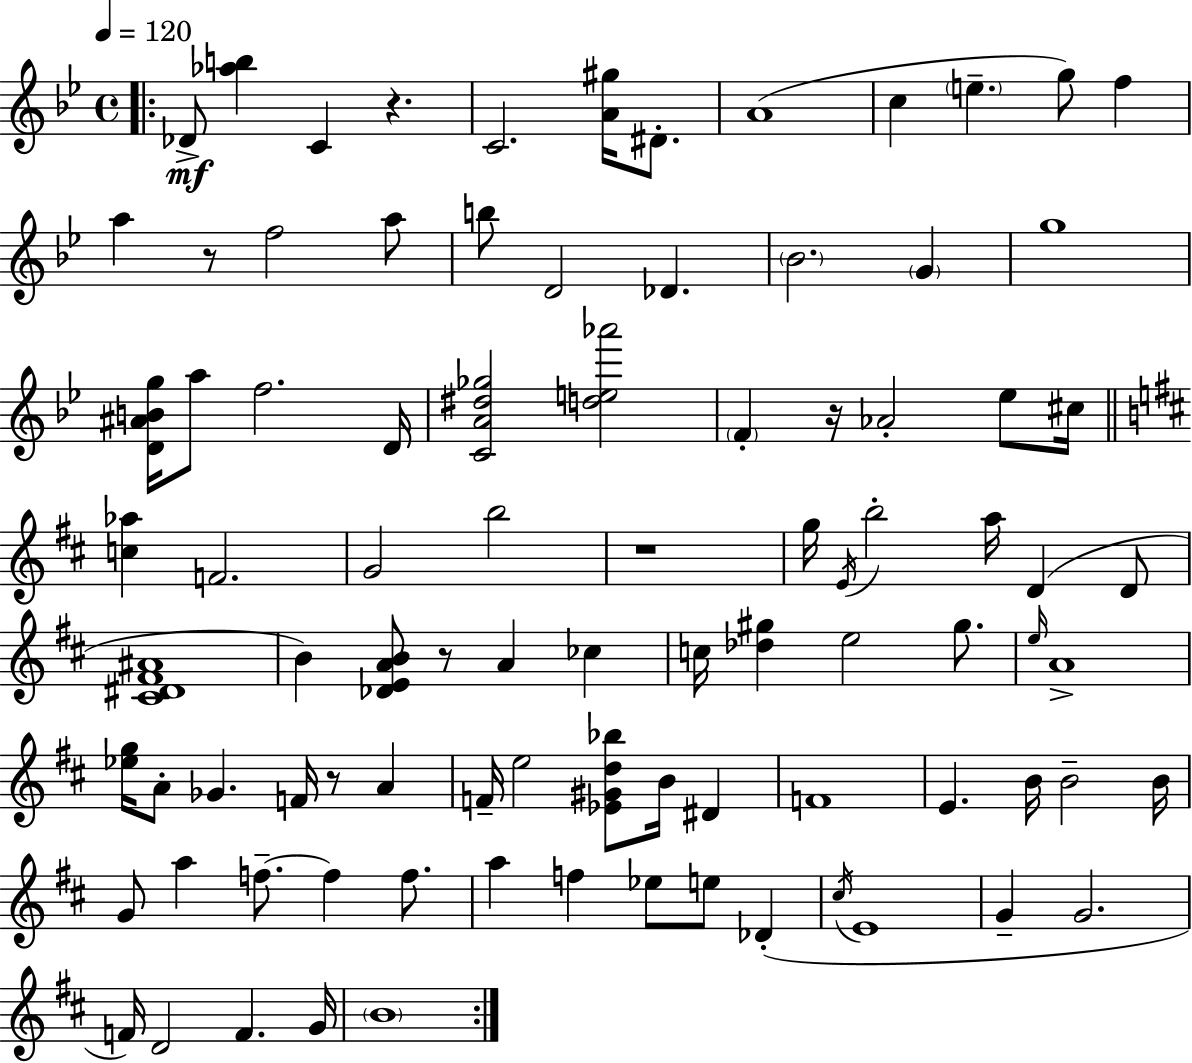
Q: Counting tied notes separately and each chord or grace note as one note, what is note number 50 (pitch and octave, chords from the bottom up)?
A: E5